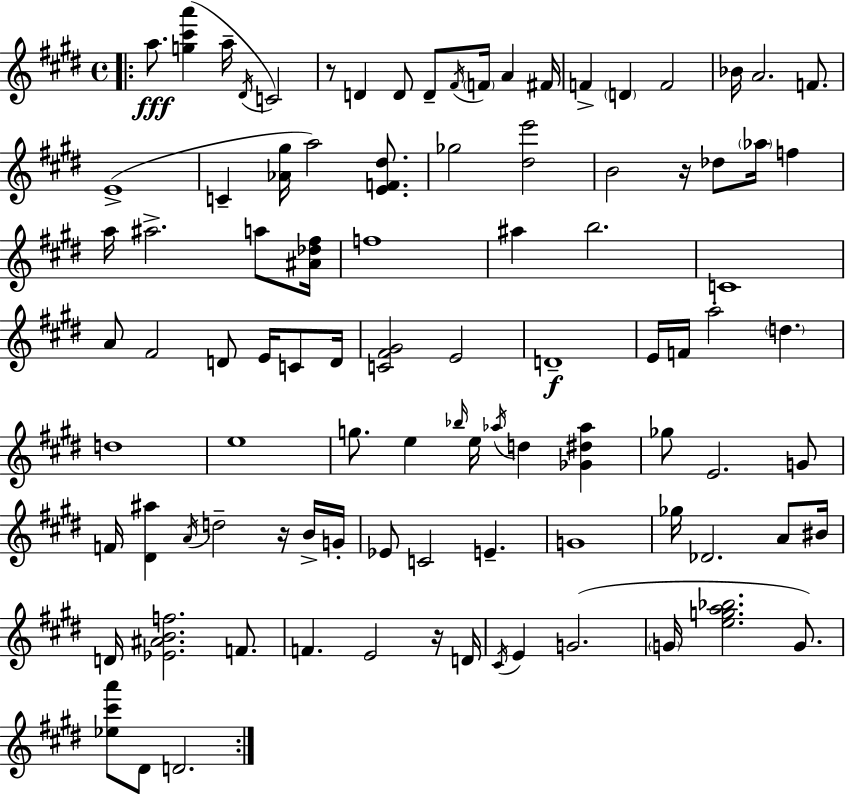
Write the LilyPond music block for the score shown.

{
  \clef treble
  \time 4/4
  \defaultTimeSignature
  \key e \major
  \repeat volta 2 { \bar ".|:" a''8.\fff <g'' cis''' a'''>4( a''16-- \acciaccatura { dis'16 }) c'2 | r8 d'4 d'8 d'8-- \acciaccatura { fis'16 } \parenthesize f'16 a'4 fis'16 | f'4-> \parenthesize d'4 f'2 | bes'16 a'2. f'8. | \break e'1->( | c'4-- <aes' gis''>16 a''2) <e' f' dis''>8. | ges''2 <dis'' e'''>2 | b'2 r16 des''8 \parenthesize aes''16 f''4 | \break a''16 ais''2.-> a''8 <ais' des'' fis''>16 | f''1 | ais''4 b''2. | c'1 | \break a'8 fis'2 d'8 e'16 c'8 d'16 | <c' fis' gis'>2 e'2 | d'1--\f | e'16 f'16 a''2-. \parenthesize d''4. | \break d''1 | e''1 | g''8. e''4 \grace { bes''16 } e''16 \acciaccatura { aes''16 } d''4 <ges' dis'' aes''>4 | ges''8 e'2. g'8 | \break f'16 <dis' ais''>4 \acciaccatura { a'16 } d''2-- r16 b'16-> g'16-. | ees'8 c'2 e'4.-- | g'1 | ges''16 des'2. a'8 bis'16 | \break d'16 <ees' ais' b' f''>2. f'8. | f'4. e'2 r16 d'16 | \acciaccatura { cis'16 } e'4 g'2.( | \parenthesize g'16 <e'' g'' a'' bes''>2. g'8.) | \break <ees'' cis''' a'''>8 dis'8 d'2. | }
}